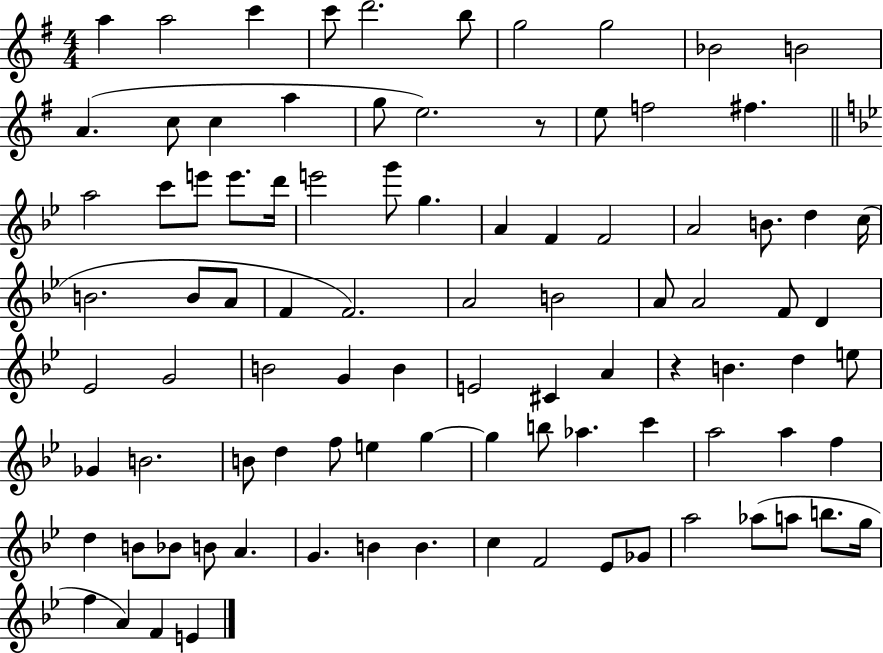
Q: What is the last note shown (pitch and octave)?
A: E4